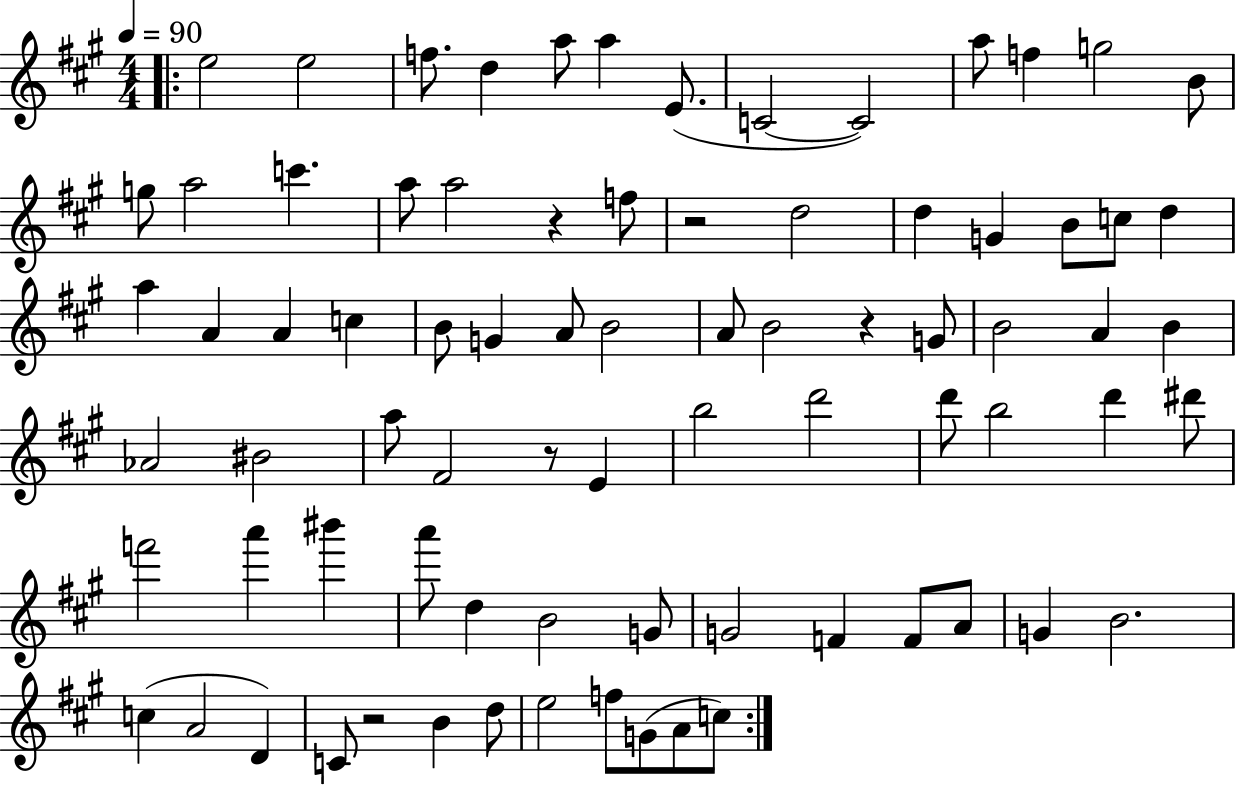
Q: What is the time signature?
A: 4/4